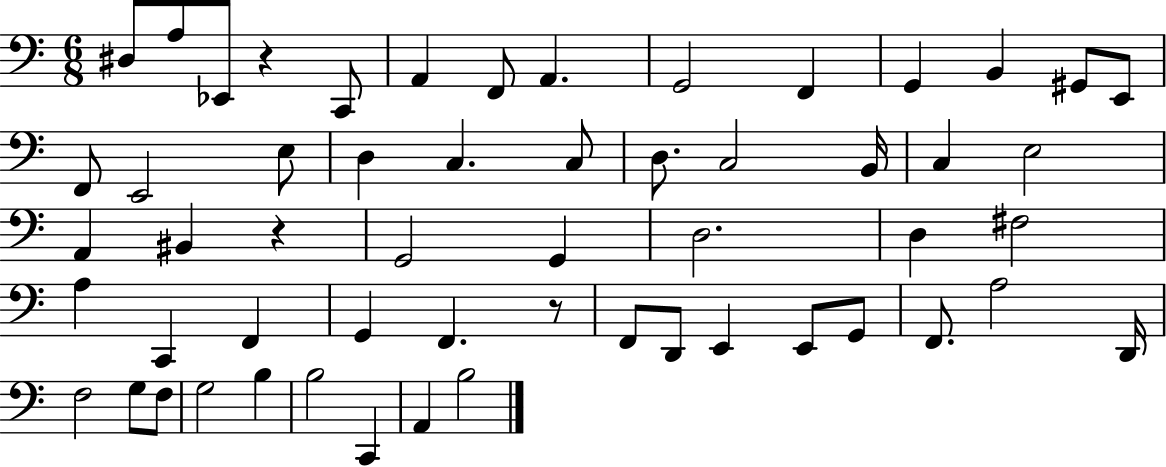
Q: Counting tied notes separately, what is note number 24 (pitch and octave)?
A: E3